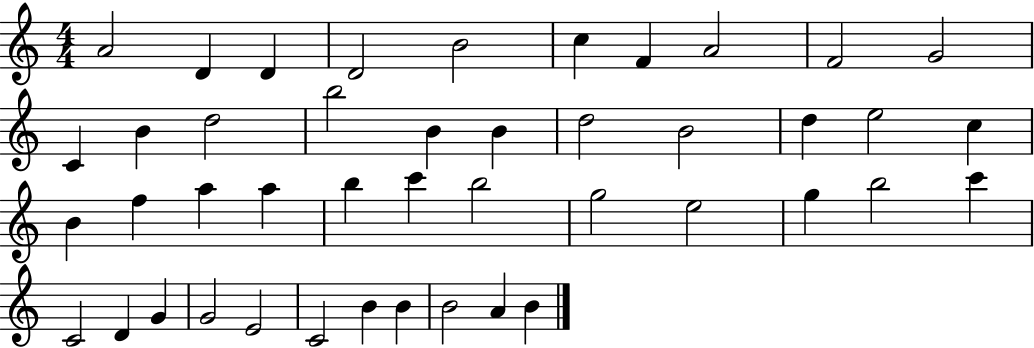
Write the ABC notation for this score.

X:1
T:
M:4/4
L:1/8
K:C
A4 D2 D2 | D4 B4 | c2 F2 A4 | F4 G4 |
C2 B2 d4 | b4 B2 B2 | d4 B4 | d2 e4 c2 |
B2 f2 a2 a2 | b2 c'2 b4 | g4 e4 | g2 b4 c'2 |
C4 D2 G2 | G4 E4 | C4 B2 B2 | B4 A2 B2 |]